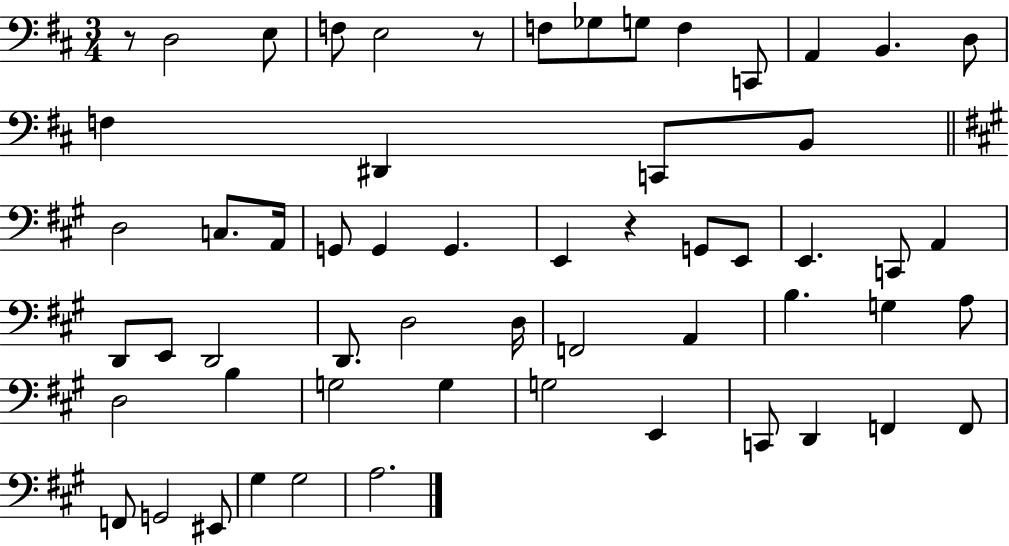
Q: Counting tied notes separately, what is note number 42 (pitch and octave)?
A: G3